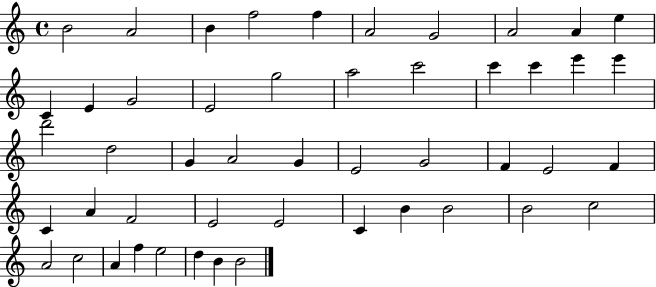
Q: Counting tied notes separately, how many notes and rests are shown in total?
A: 49